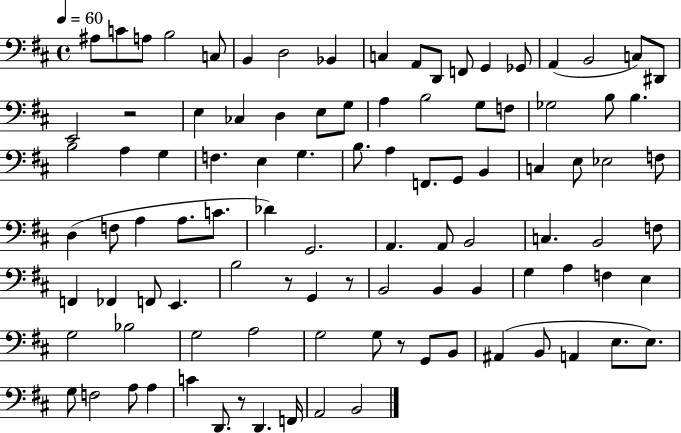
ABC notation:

X:1
T:
M:C
L:1/8
Q:1/4=60
K:D clef=bass
^A, =C =A, B,4 =C, | B,,2 D,4 _B,,2 | =C,2 A,, D,, =F,, G,,2 _G,, | (A,,2 B,,4 =C,) ^D,, |
E,,4 z4 | E,2 _C,2 D,2 E, G, | A,2 B,4 G, =F, | _G,4 B, B,3 |
B,4 A,2 G,2 | =F,3 E,2 G,3 | B,3/2 A,2 =F,,3/2 G,, B,,2 | =C,2 E, _E,4 =F, |
(D,2 =F, A,2 A,3/2 =C3/2 | _D2) G,,6 | A,,3 A,, B,,4 | =C,3 B,,4 =F, |
=F,,2 _F,,2 =F,, E,,3 | B,4 z G,,2 z | B,,4 B,,2 B,,2 | G,2 A,2 =F,2 E,2 |
G,4 _B,4 | G,4 A,4 | G,4 G, z G,, B,, | (^A,,2 B,, =A,,2 E,3/2 E,3/2) |
G, =F,4 A, A,2 | =C2 D,,3/2 z D,,3 =F,,/2 | A,,4 B,,4 |]